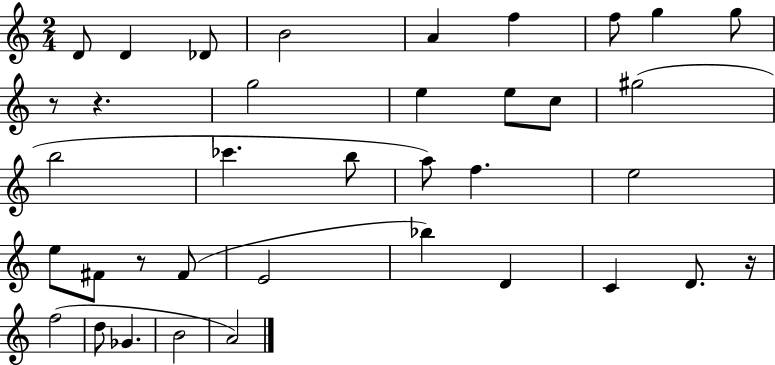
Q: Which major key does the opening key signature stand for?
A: C major